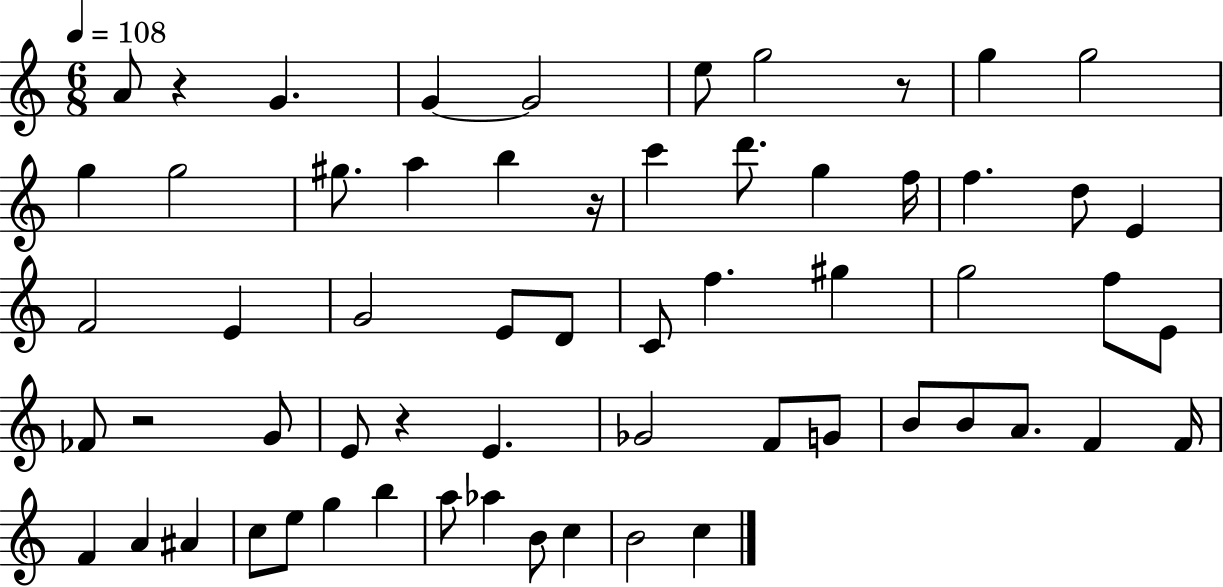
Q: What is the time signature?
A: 6/8